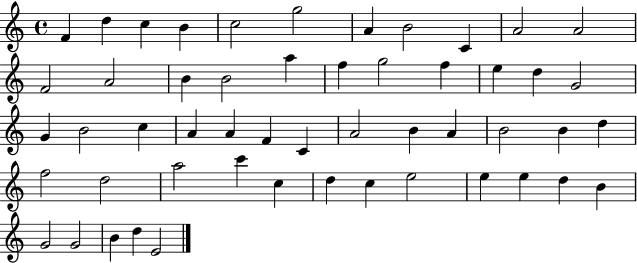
F4/q D5/q C5/q B4/q C5/h G5/h A4/q B4/h C4/q A4/h A4/h F4/h A4/h B4/q B4/h A5/q F5/q G5/h F5/q E5/q D5/q G4/h G4/q B4/h C5/q A4/q A4/q F4/q C4/q A4/h B4/q A4/q B4/h B4/q D5/q F5/h D5/h A5/h C6/q C5/q D5/q C5/q E5/h E5/q E5/q D5/q B4/q G4/h G4/h B4/q D5/q E4/h